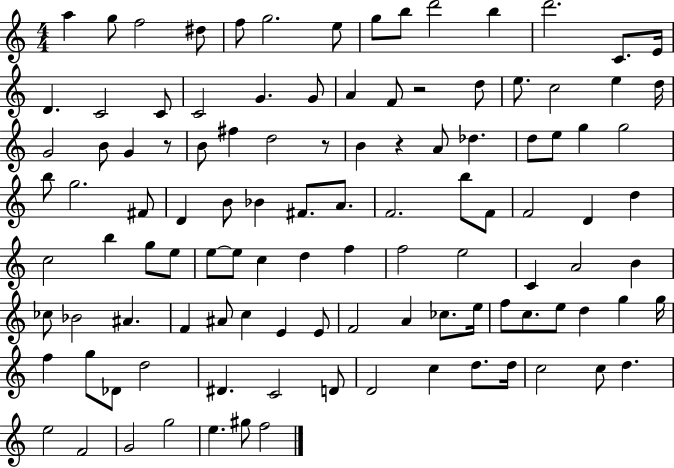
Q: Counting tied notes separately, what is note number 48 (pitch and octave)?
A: A4